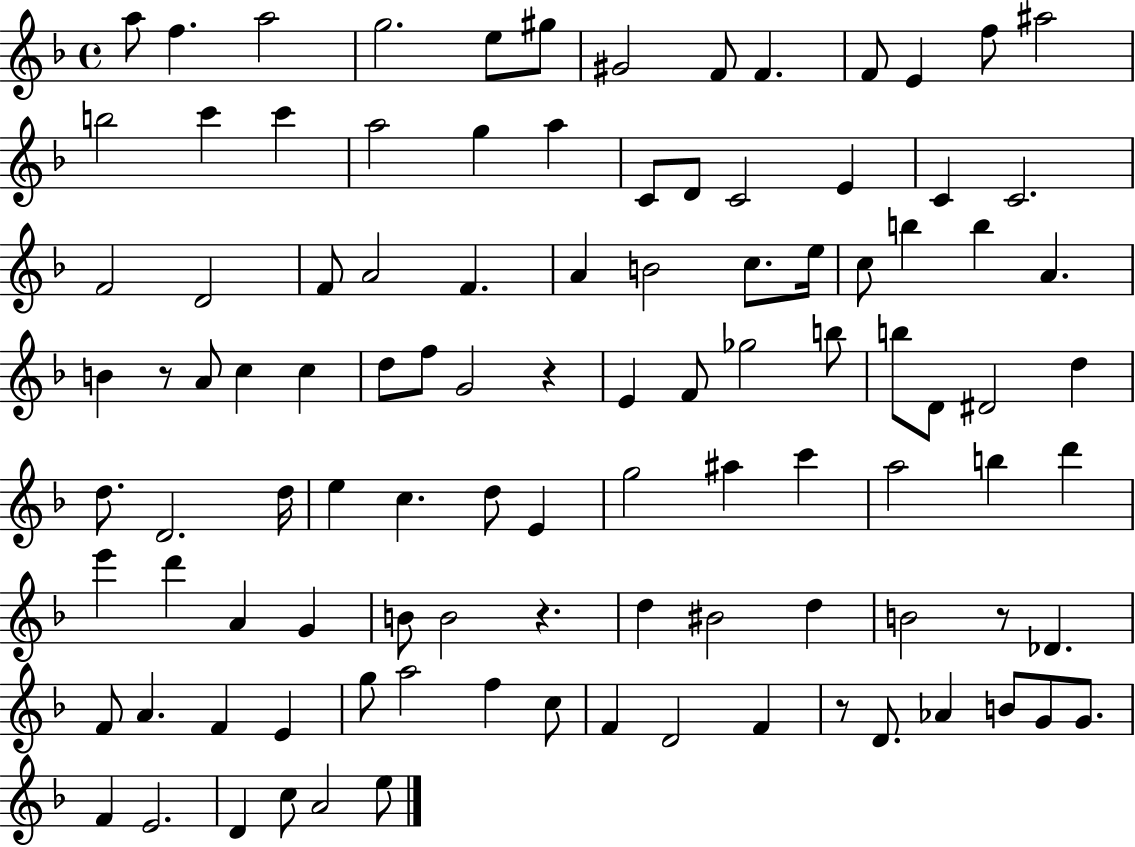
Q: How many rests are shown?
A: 5